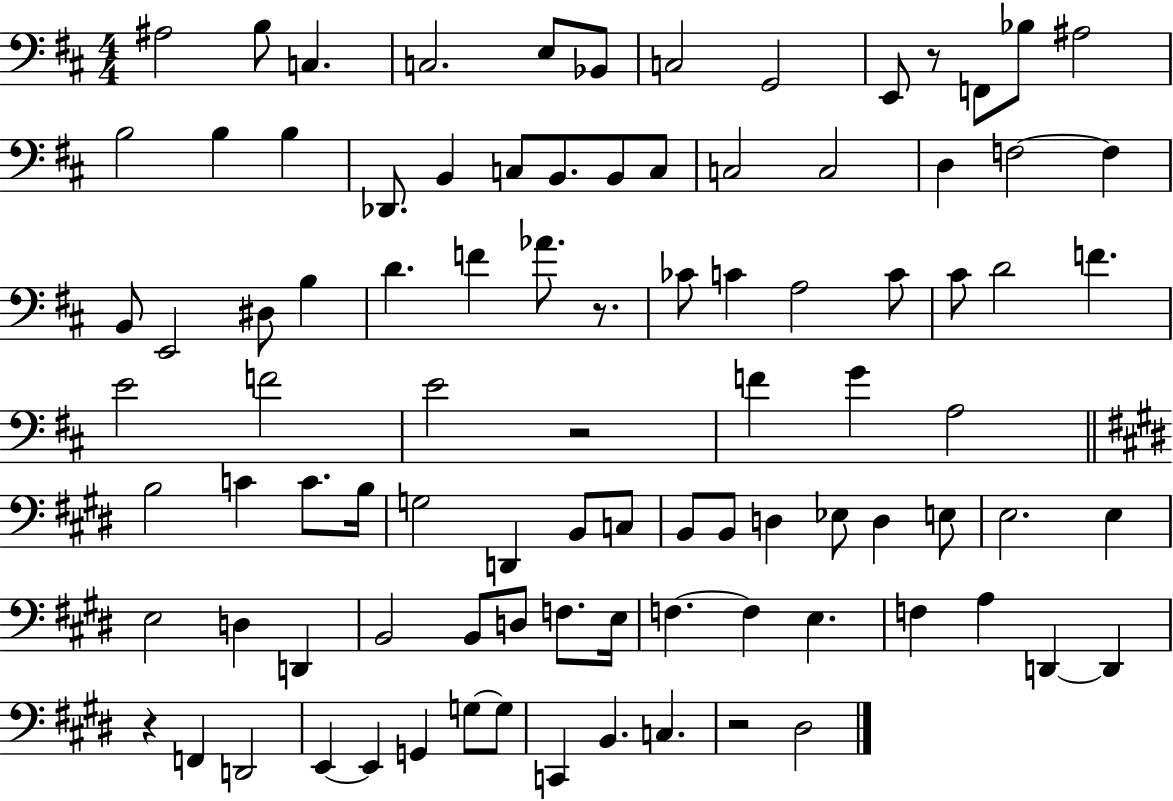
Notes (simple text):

A#3/h B3/e C3/q. C3/h. E3/e Bb2/e C3/h G2/h E2/e R/e F2/e Bb3/e A#3/h B3/h B3/q B3/q Db2/e. B2/q C3/e B2/e. B2/e C3/e C3/h C3/h D3/q F3/h F3/q B2/e E2/h D#3/e B3/q D4/q. F4/q Ab4/e. R/e. Cb4/e C4/q A3/h C4/e C#4/e D4/h F4/q. E4/h F4/h E4/h R/h F4/q G4/q A3/h B3/h C4/q C4/e. B3/s G3/h D2/q B2/e C3/e B2/e B2/e D3/q Eb3/e D3/q E3/e E3/h. E3/q E3/h D3/q D2/q B2/h B2/e D3/e F3/e. E3/s F3/q. F3/q E3/q. F3/q A3/q D2/q D2/q R/q F2/q D2/h E2/q E2/q G2/q G3/e G3/e C2/q B2/q. C3/q. R/h D#3/h